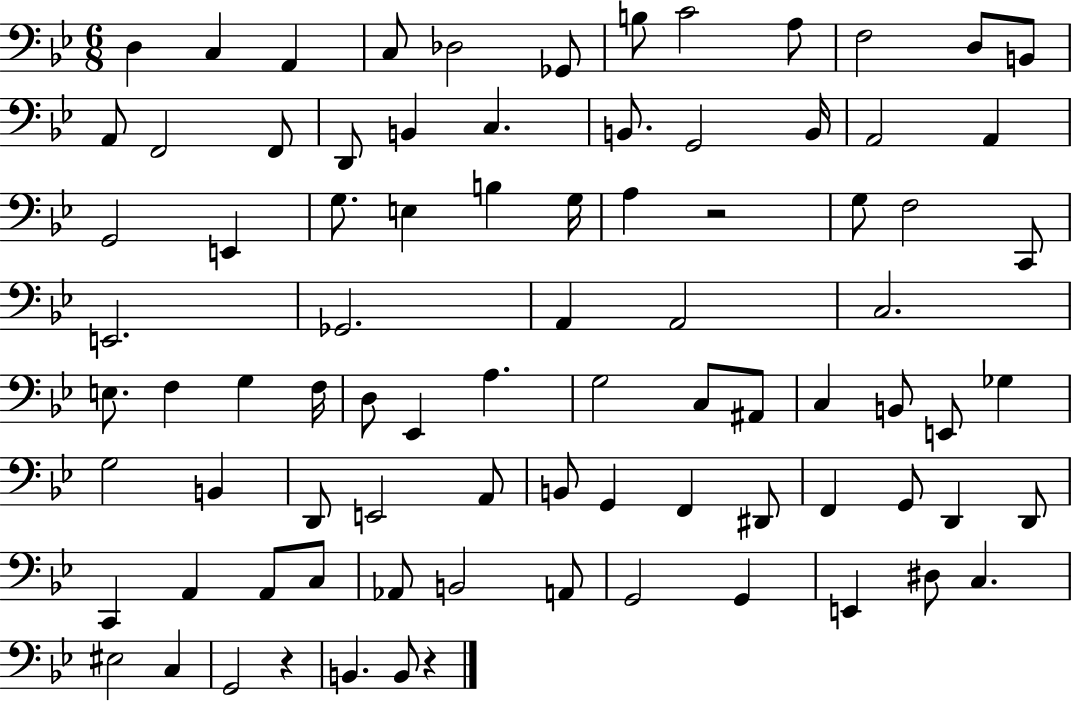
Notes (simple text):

D3/q C3/q A2/q C3/e Db3/h Gb2/e B3/e C4/h A3/e F3/h D3/e B2/e A2/e F2/h F2/e D2/e B2/q C3/q. B2/e. G2/h B2/s A2/h A2/q G2/h E2/q G3/e. E3/q B3/q G3/s A3/q R/h G3/e F3/h C2/e E2/h. Gb2/h. A2/q A2/h C3/h. E3/e. F3/q G3/q F3/s D3/e Eb2/q A3/q. G3/h C3/e A#2/e C3/q B2/e E2/e Gb3/q G3/h B2/q D2/e E2/h A2/e B2/e G2/q F2/q D#2/e F2/q G2/e D2/q D2/e C2/q A2/q A2/e C3/e Ab2/e B2/h A2/e G2/h G2/q E2/q D#3/e C3/q. E#3/h C3/q G2/h R/q B2/q. B2/e R/q